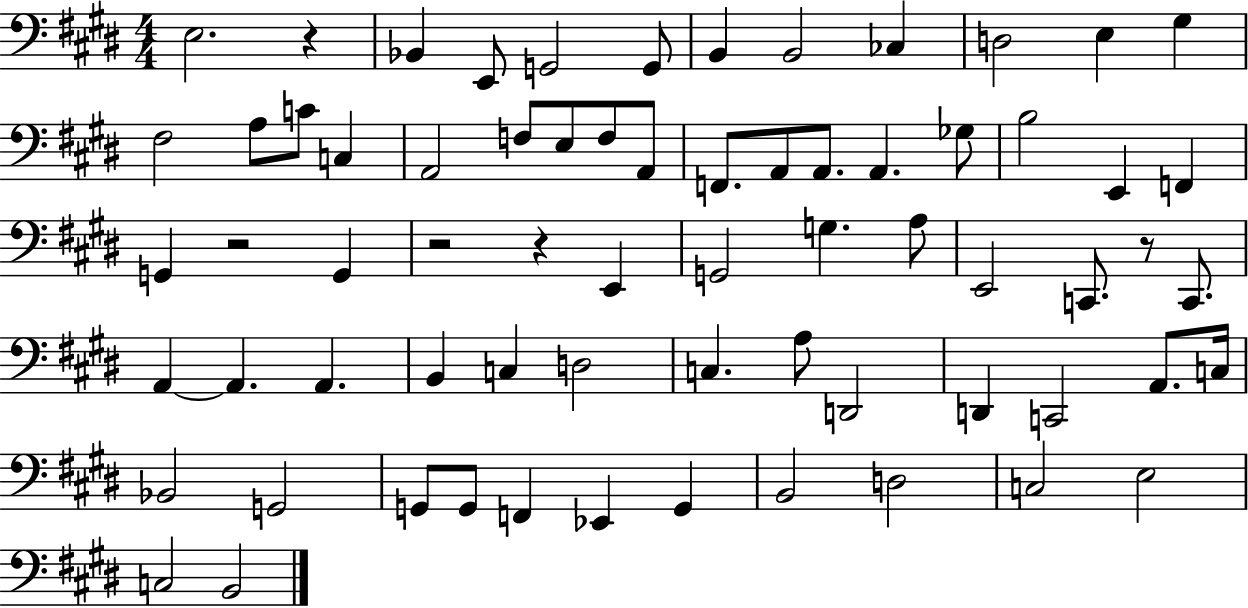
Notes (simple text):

E3/h. R/q Bb2/q E2/e G2/h G2/e B2/q B2/h Cb3/q D3/h E3/q G#3/q F#3/h A3/e C4/e C3/q A2/h F3/e E3/e F3/e A2/e F2/e. A2/e A2/e. A2/q. Gb3/e B3/h E2/q F2/q G2/q R/h G2/q R/h R/q E2/q G2/h G3/q. A3/e E2/h C2/e. R/e C2/e. A2/q A2/q. A2/q. B2/q C3/q D3/h C3/q. A3/e D2/h D2/q C2/h A2/e. C3/s Bb2/h G2/h G2/e G2/e F2/q Eb2/q G2/q B2/h D3/h C3/h E3/h C3/h B2/h